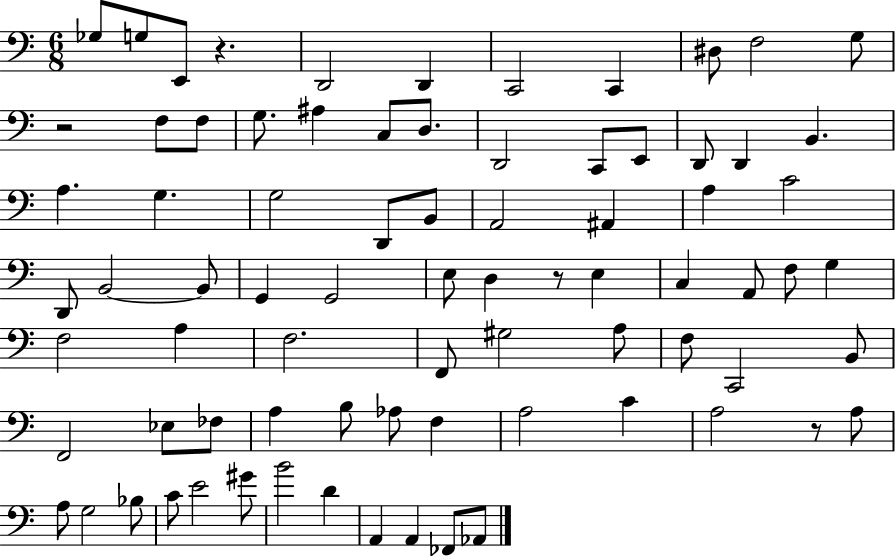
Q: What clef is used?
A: bass